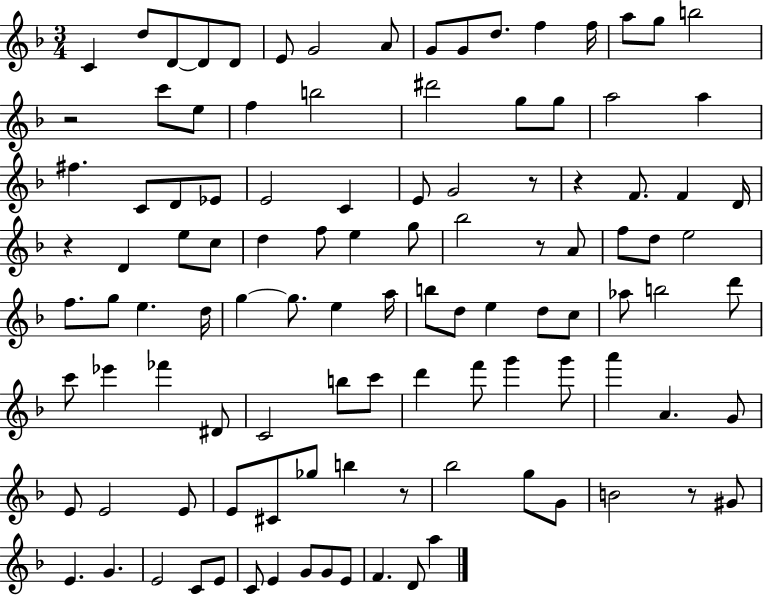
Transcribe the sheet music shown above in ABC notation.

X:1
T:
M:3/4
L:1/8
K:F
C2 d D- D D | E G4 A | G G d3/2 f2 f/2 | a g =b4 |
z4 c' e | f2 =b4 | ^d'4 g g | a4 a2 |
^f3 C D _E | E4 C2 | E G4 z | z2 F3/2 F2 D/2 |
z2 D2 e c | d2 f e2 g | b4 z A | f d e4 |
f3/2 g e3 d/2 | g2- g3/2 e2 a/2 | =b d e2 d c | _a =b4 d' |
c' _e'2 _f'2 ^D | C4 =b c' | d'2 f' g'2 g' | a'2 A3 G |
E E4 E | E ^C _g =b2 z | b4 g G | =B4 z ^G |
E3 G3 | E4 C E | C E2 G G E | F3 D a2 |]